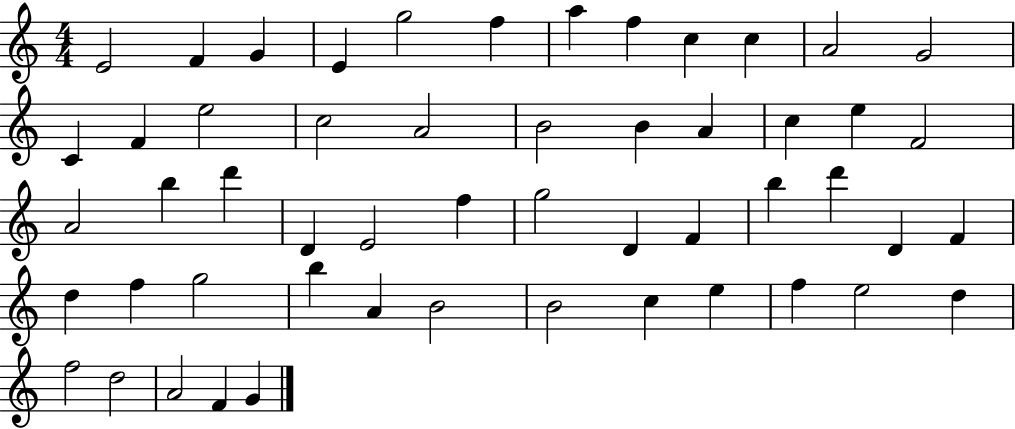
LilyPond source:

{
  \clef treble
  \numericTimeSignature
  \time 4/4
  \key c \major
  e'2 f'4 g'4 | e'4 g''2 f''4 | a''4 f''4 c''4 c''4 | a'2 g'2 | \break c'4 f'4 e''2 | c''2 a'2 | b'2 b'4 a'4 | c''4 e''4 f'2 | \break a'2 b''4 d'''4 | d'4 e'2 f''4 | g''2 d'4 f'4 | b''4 d'''4 d'4 f'4 | \break d''4 f''4 g''2 | b''4 a'4 b'2 | b'2 c''4 e''4 | f''4 e''2 d''4 | \break f''2 d''2 | a'2 f'4 g'4 | \bar "|."
}